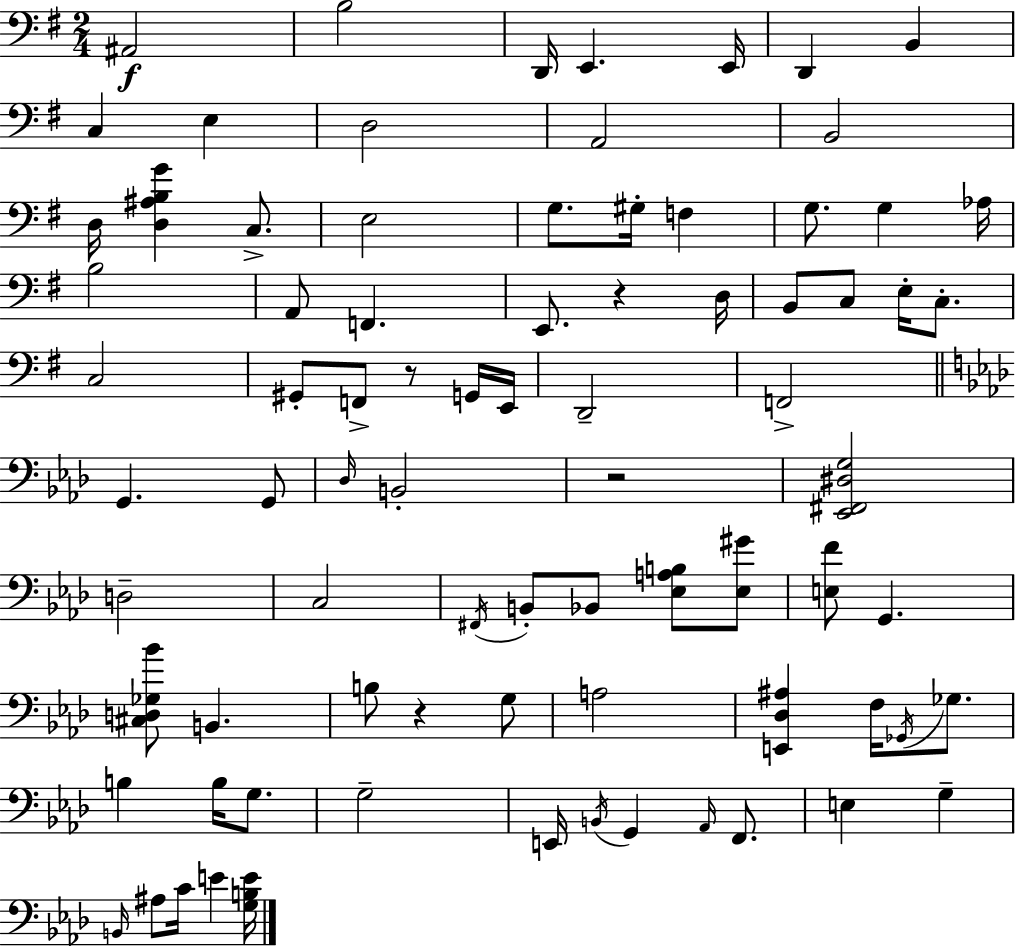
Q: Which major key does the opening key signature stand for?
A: G major